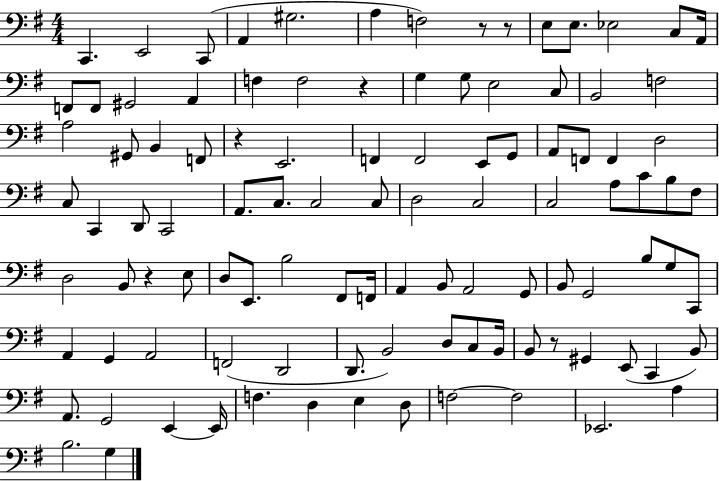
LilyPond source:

{
  \clef bass
  \numericTimeSignature
  \time 4/4
  \key g \major
  c,4. e,2 c,8( | a,4 gis2. | a4 f2) r8 r8 | e8 e8. ees2 c8 a,16 | \break f,8 f,8 gis,2 a,4 | f4 f2 r4 | g4 g8 e2 c8 | b,2 f2 | \break a2 gis,8 b,4 f,8 | r4 e,2. | f,4 f,2 e,8 g,8 | a,8 f,8 f,4 d2 | \break c8 c,4 d,8 c,2 | a,8. c8. c2 c8 | d2 c2 | c2 a8 c'8 b8 fis8 | \break d2 b,8 r4 e8 | d8 e,8. b2 fis,8 f,16 | a,4 b,8 a,2 g,8 | b,8 g,2 b8 g8 c,8 | \break a,4 g,4 a,2 | f,2( d,2 | d,8. b,2) d8 c8 b,16 | b,8 r8 gis,4 e,8( c,4 b,8) | \break a,8. g,2 e,4~ e,16 | f4. d4 e4 d8 | f2~ f2 | ees,2. a4 | \break b2. g4 | \bar "|."
}